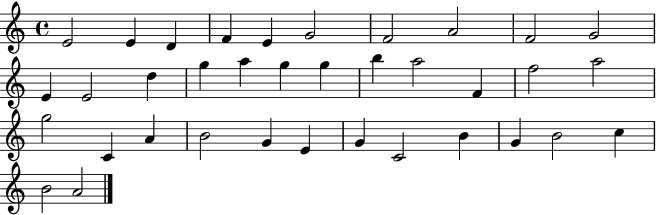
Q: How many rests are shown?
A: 0